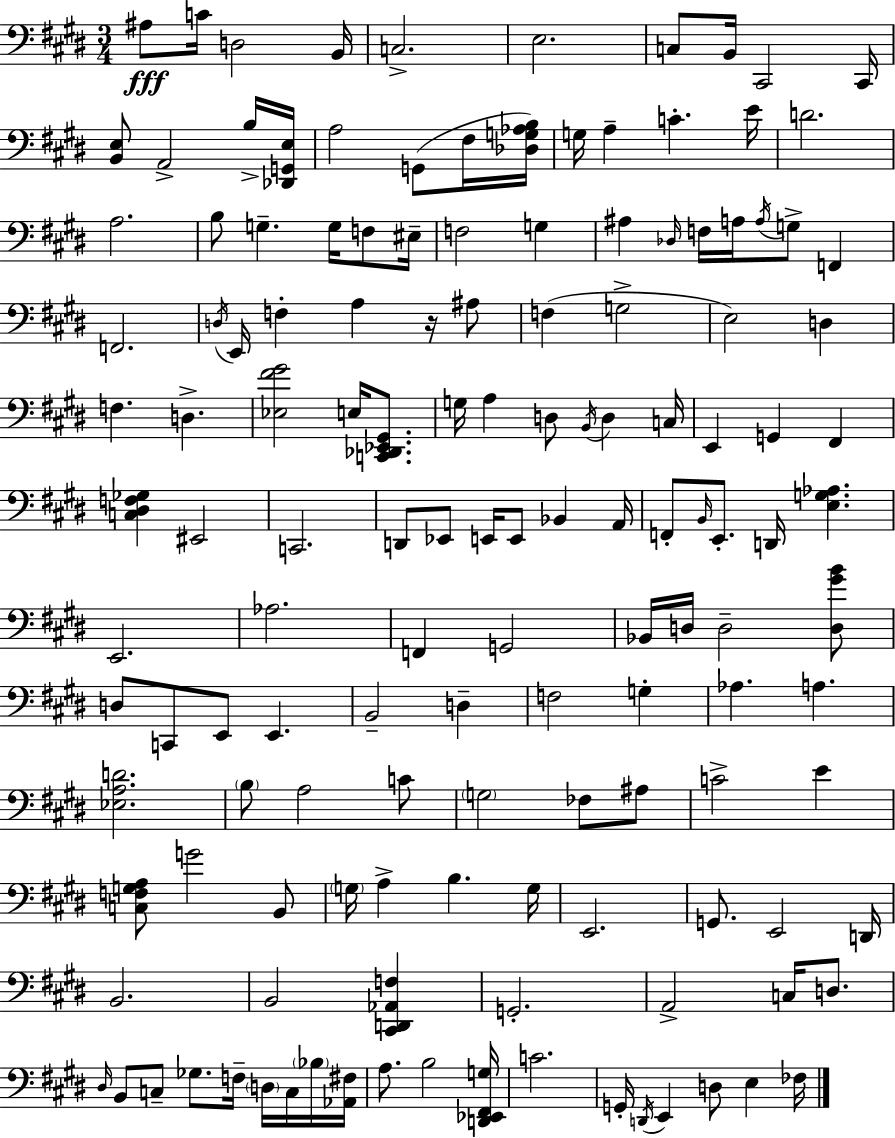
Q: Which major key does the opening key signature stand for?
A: E major